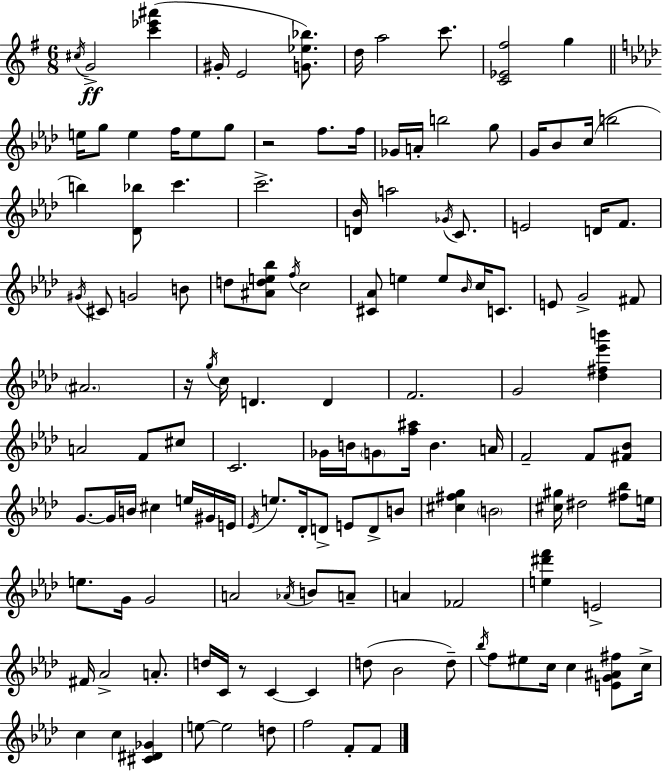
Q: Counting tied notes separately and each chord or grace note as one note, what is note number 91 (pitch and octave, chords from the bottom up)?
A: [C#5,F#5,G5]